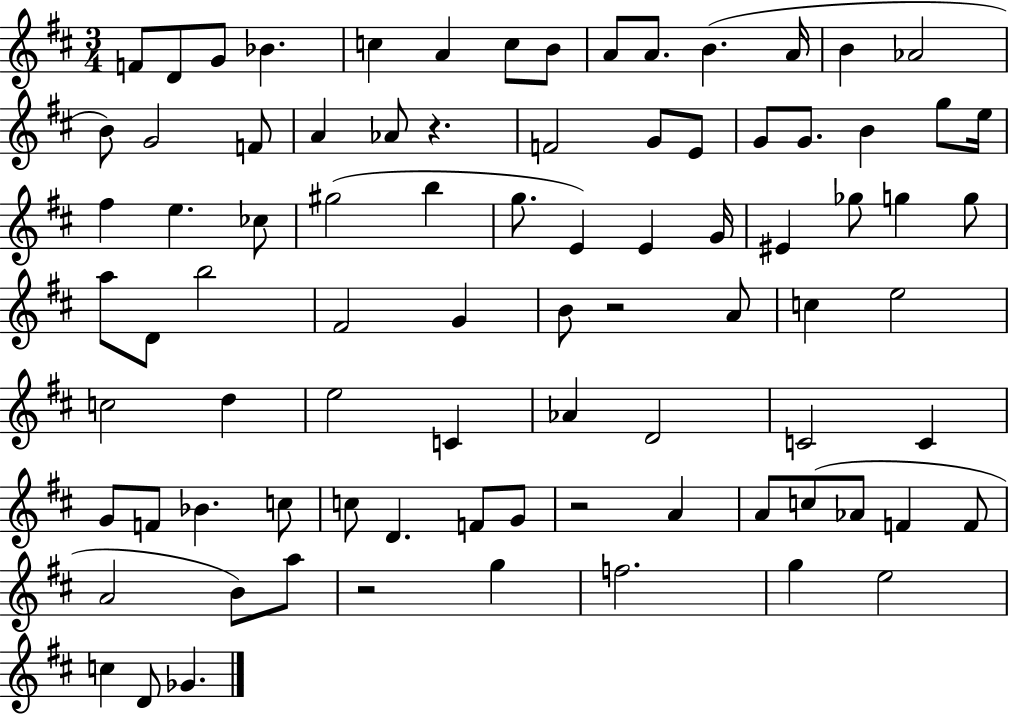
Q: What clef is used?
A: treble